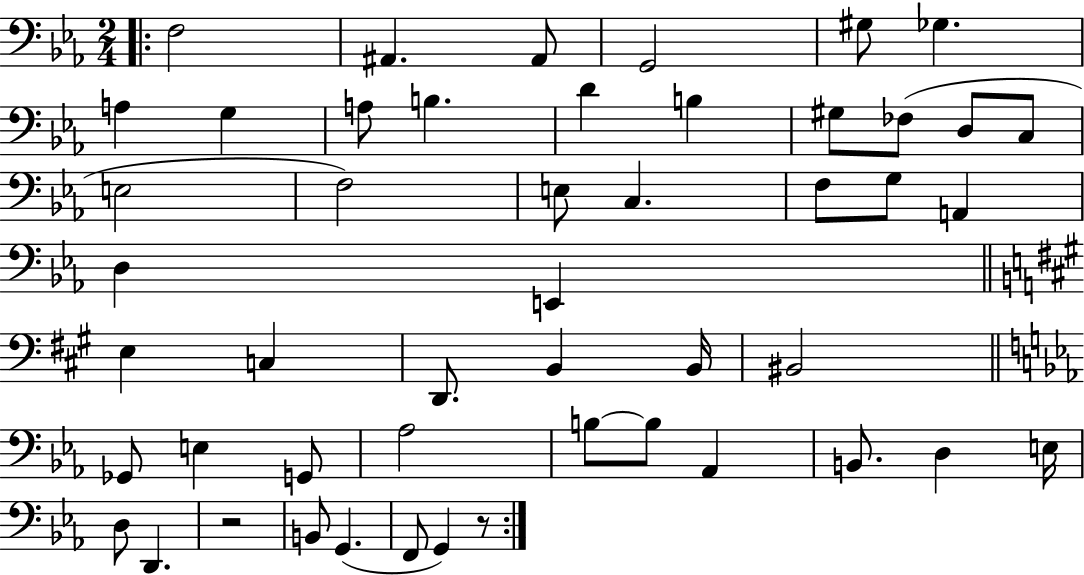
{
  \clef bass
  \numericTimeSignature
  \time 2/4
  \key ees \major
  \repeat volta 2 { \bar ".|:" f2 | ais,4. ais,8 | g,2 | gis8 ges4. | \break a4 g4 | a8 b4. | d'4 b4 | gis8 fes8( d8 c8 | \break e2 | f2) | e8 c4. | f8 g8 a,4 | \break d4 e,4 | \bar "||" \break \key a \major e4 c4 | d,8. b,4 b,16 | bis,2 | \bar "||" \break \key c \minor ges,8 e4 g,8 | aes2 | b8~ b8 aes,4 | b,8. d4 e16 | \break d8 d,4. | r2 | b,8 g,4.( | f,8 g,4) r8 | \break }
}